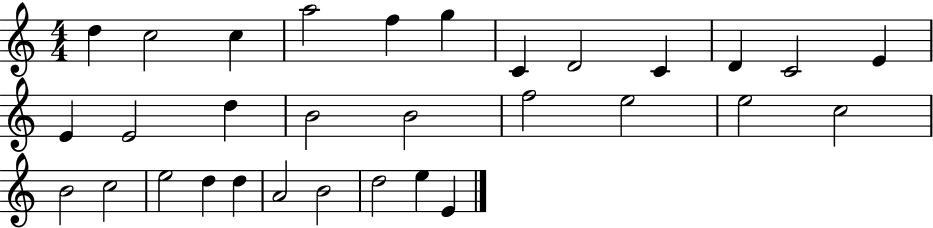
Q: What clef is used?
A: treble